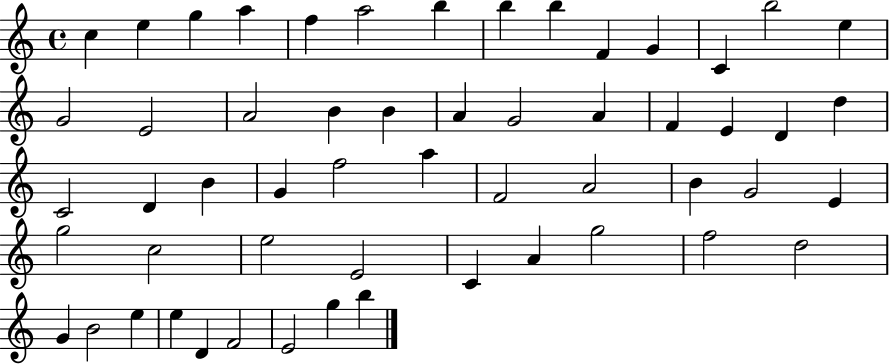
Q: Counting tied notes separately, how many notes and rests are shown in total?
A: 55